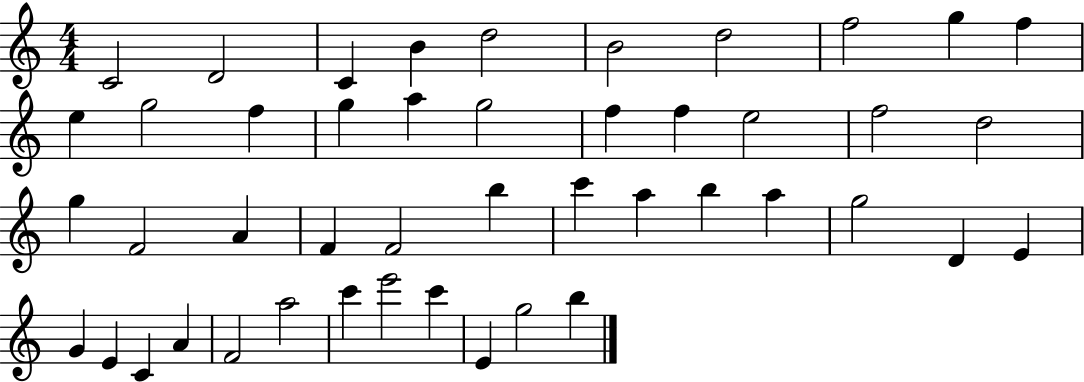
X:1
T:
M:4/4
L:1/8
K:C
C4 D4 | C2 B2 d4 | B4 d4 | f4 g2 f2 |
e2 g4 f2 | g2 a2 g4 | f2 f2 e4 | f4 d4 |
g2 F4 A2 | F2 F4 b2 | c'2 a2 b2 a2 | g4 D2 E2 |
G2 E2 C2 A2 | F4 a4 | c'2 e'4 c'2 | E2 g4 b2 |]